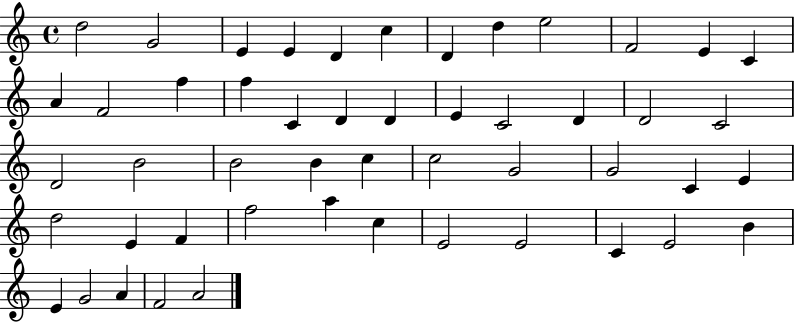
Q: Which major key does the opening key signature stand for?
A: C major